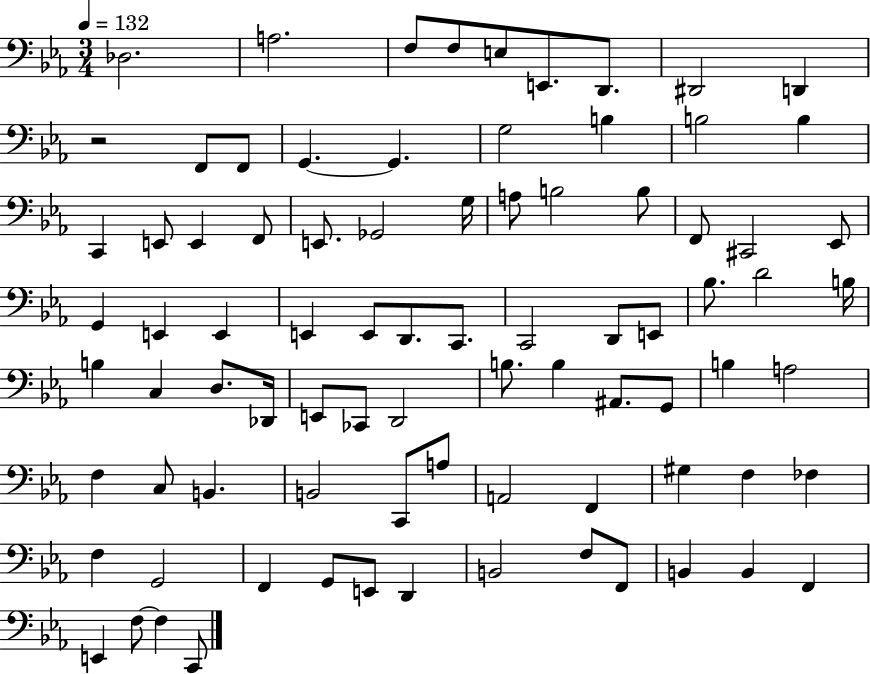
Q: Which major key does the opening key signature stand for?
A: Eb major